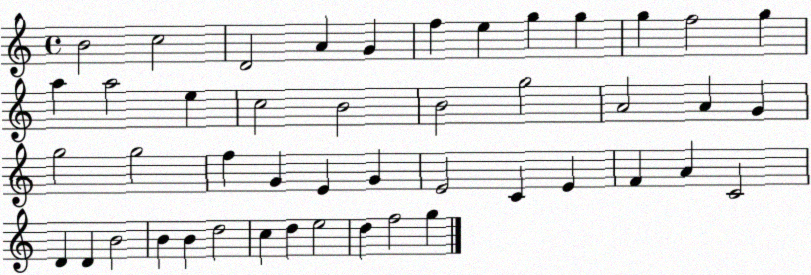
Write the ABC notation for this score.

X:1
T:
M:C
L:1/8
K:C
B4 c4 | D4 A2 G2 | f2 e2 g2 g2 | g2 f4 g2 |
a2 a4 e2 | c4 B4 | B4 g4 | A4 A2 G2 |
g4 g4 | f2 G2 E2 G2 | E4 C2 E2 | F2 A2 C4 |
D2 D2 B4 | B2 B2 d4 | c2 d2 e4 | d2 f4 g2 |]